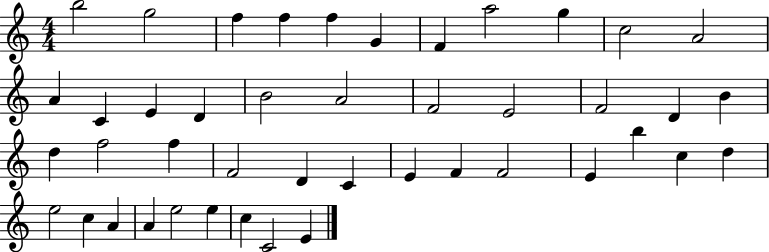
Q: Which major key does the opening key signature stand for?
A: C major